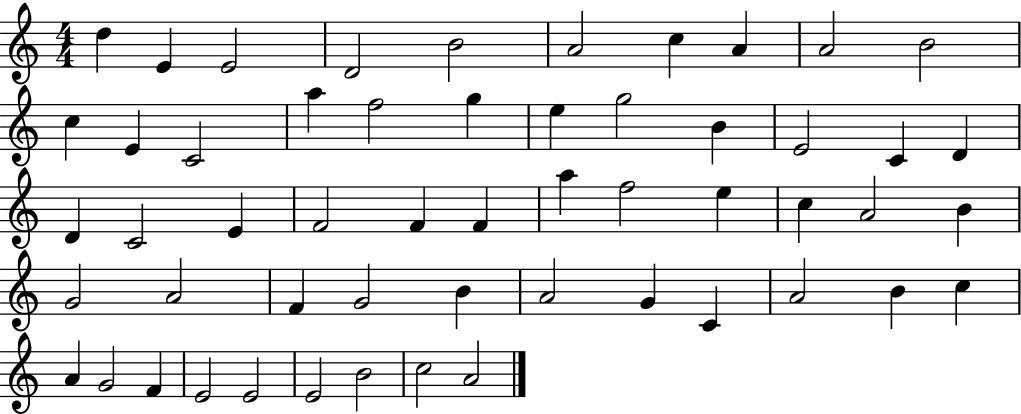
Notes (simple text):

D5/q E4/q E4/h D4/h B4/h A4/h C5/q A4/q A4/h B4/h C5/q E4/q C4/h A5/q F5/h G5/q E5/q G5/h B4/q E4/h C4/q D4/q D4/q C4/h E4/q F4/h F4/q F4/q A5/q F5/h E5/q C5/q A4/h B4/q G4/h A4/h F4/q G4/h B4/q A4/h G4/q C4/q A4/h B4/q C5/q A4/q G4/h F4/q E4/h E4/h E4/h B4/h C5/h A4/h